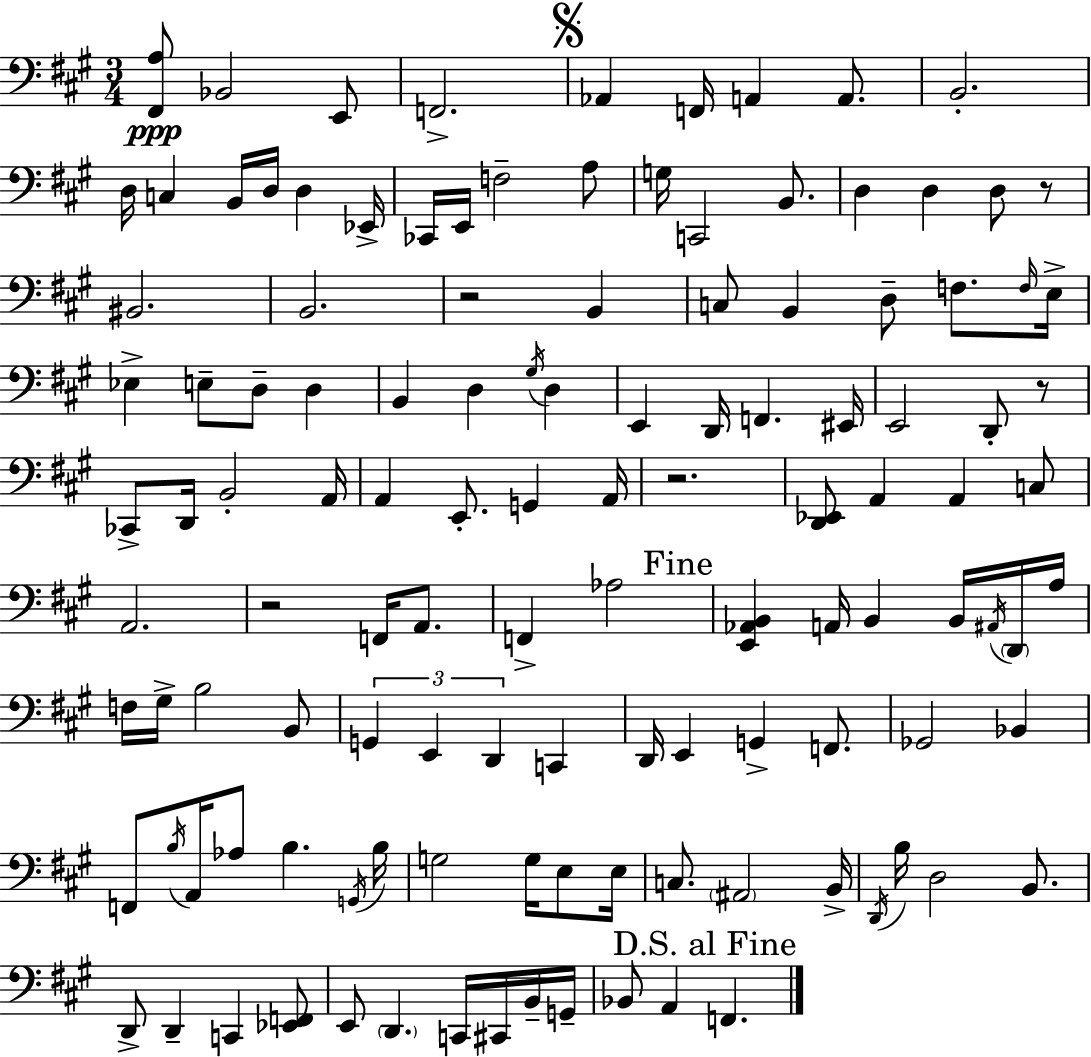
{
  \clef bass
  \numericTimeSignature
  \time 3/4
  \key a \major
  <fis, a>8\ppp bes,2 e,8 | f,2.-> | \mark \markup { \musicglyph "scripts.segno" } aes,4 f,16 a,4 a,8. | b,2.-. | \break d16 c4 b,16 d16 d4 ees,16-> | ces,16 e,16 f2-- a8 | g16 c,2 b,8. | d4 d4 d8 r8 | \break bis,2. | b,2. | r2 b,4 | c8 b,4 d8-- f8. \grace { f16 } e16-> | \break ees4-> e8-- d8-- d4 | b,4 d4 \acciaccatura { gis16 } d4 | e,4 d,16 f,4. eis,16 | e,2 d,8-. r8 | \break ces,8-> d,16 b,2-. a,16 | a,4 e,8.-. g,4 a,16 | r2. | <d, ees,>8 a,4 a,4 c8 | \break a,2. | r2 f,16 a,8. | f,4-> aes2 | \once \override Score.RehearsalMark.break-visibility = #begin-of-line-invisible \once \override Score.RehearsalMark.self-alignment-X = #RIGHT \mark "Fine" <e, aes, b,>4 a,16 b,4 b,16 \acciaccatura { ais,16 } \parenthesize d,16 a16 | \break f16 gis16-> b2 b,8 | \tuplet 3/2 { g,4 e,4 d,4 } c,4 | d,16 e,4 g,4-> f,8. | ges,2 bes,4 | \break f,8 \acciaccatura { b16 } a,16 aes8 b4. \acciaccatura { g,16 } b16 | g2 g16 e8 e16 | c8. \parenthesize ais,2 b,16-> | \acciaccatura { d,16 } b16 d2 b,8. | \break d,8-> d,4-- c,4 <ees, f,>8 | e,8 \parenthesize d,4. c,16 cis,16 b,16-- g,16-- | bes,8 a,4 f,4. | \once \override Score.RehearsalMark.break-visibility = #begin-of-line-invisible \once \override Score.RehearsalMark.self-alignment-X = #RIGHT \mark "D.S. al Fine" \bar "|."
}